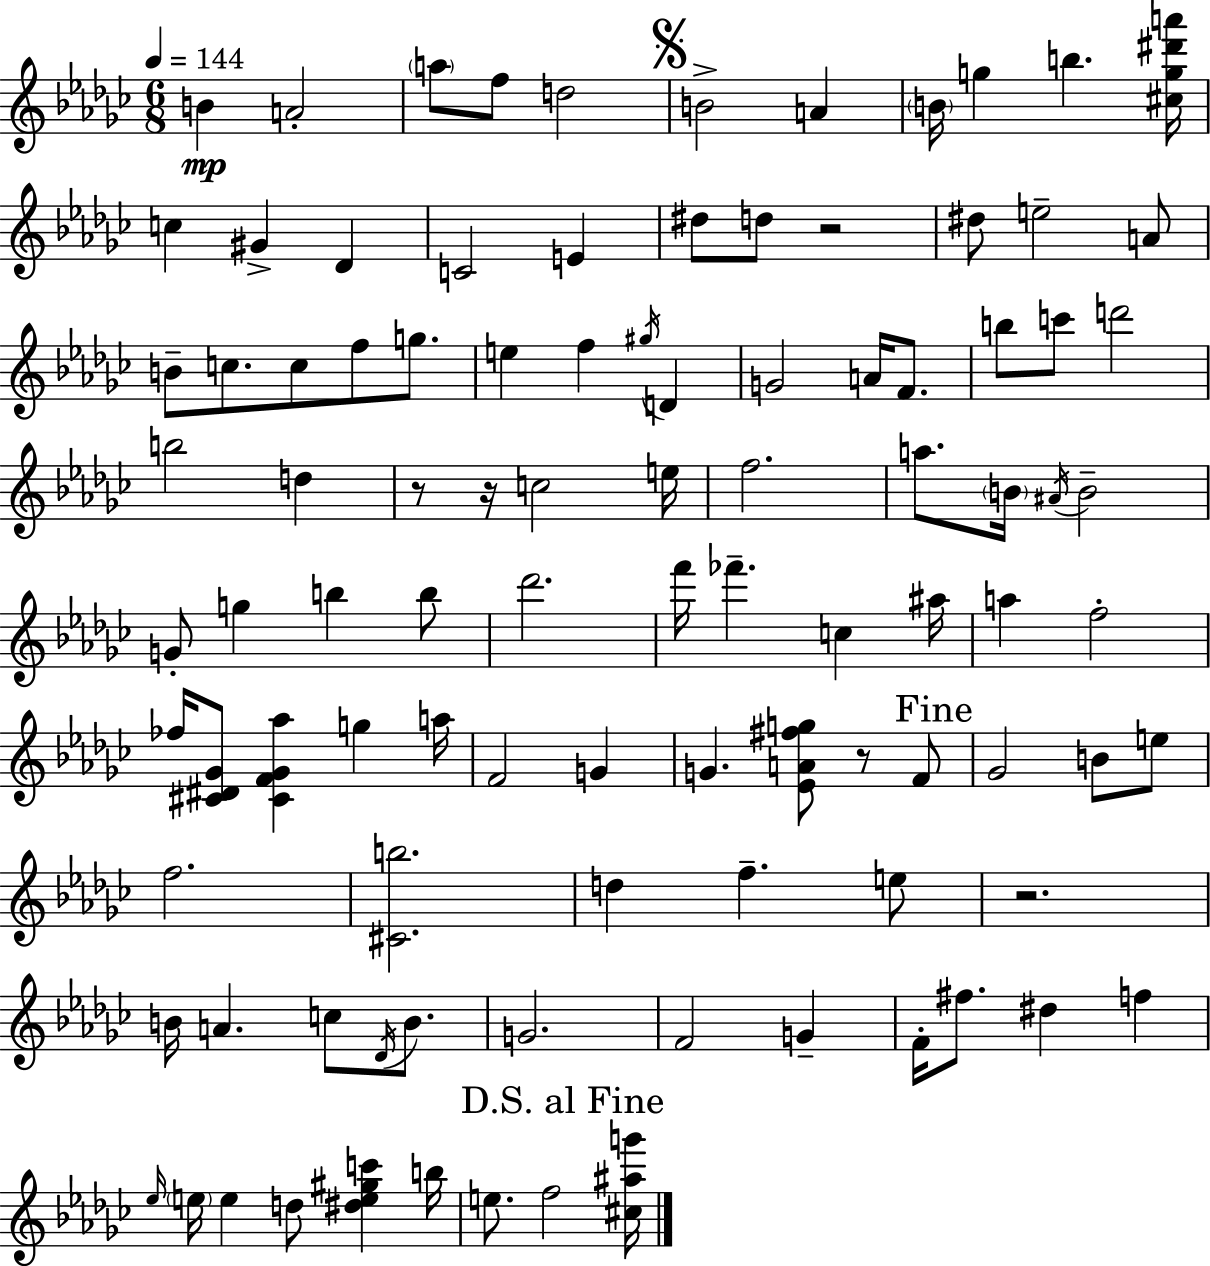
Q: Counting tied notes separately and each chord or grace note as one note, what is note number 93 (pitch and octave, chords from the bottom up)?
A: E5